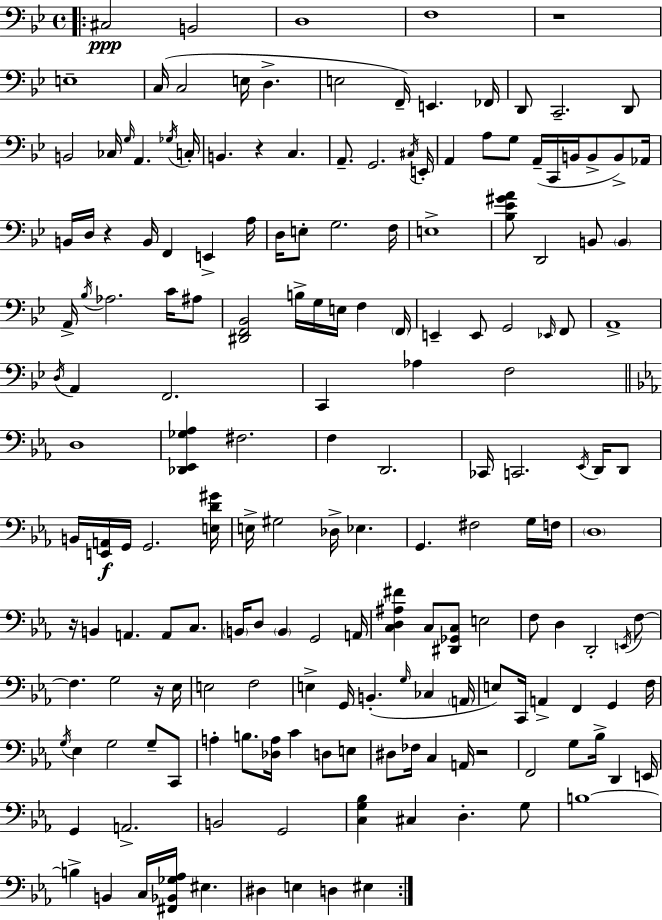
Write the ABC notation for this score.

X:1
T:
M:C
L:1/8
K:Gm clef=bass
|: !ppp!^C,4 =B,,4 | D,8 | F,8 | z8 |
!tenuto!=E,8 | (C,/2 C,4 =E,/2 !accent!D,3 | =E,4 !tenuto!F,,/2) =E,,3 _F,,/2 | D,, !tenuto!C,,6 D,, |
=B,,4 _C,/2 {G,/2} A,,3 {/_G,/2} .=C,/2 | =B,,3 z2 C,3 | !tenuto!A,,3/2 G,,6 {/^C,/2} .=E,,/2 | A,,2 A, G, (!tenuto!A,,/2 C,,/2 =B,,/2 !accent!=B,, !accent!=B,,) _A,,/2 |
=B,,/2 D,/2 z2 =B,,/2 F,,2 !accent!=E,,2 A,/2 | D,/2 .=E, G,6 F,/2 | !accent!=E,8 | [B,E^GA] D,,4 =B,, =B,,2 |
!accent!A,,/2 {/B,/2} _A,6 C/2 ^A, | [^D,,F,,B,,]4 !accent!=B,/2 G,/2 =E,/2 F,2 F,,/2 | !tenuto!=E,,2 =E,, G,,4 {_E,,/2} F,, | !accent!A,,8 |
{/D,/2} A,,2 F,,6 | C,,2 _A,2 F,4 ||
K:Cm clef=bass
D,8 | [_D,,E,,_G,A,]2 ^F,6 | F,2 D,,6 | _C,,/2 =C,,6 {/E,,/2} D,,/2 D,, |
=B,,/2 !f![=E,,=A,,]/2 G,,/2 G,,6 [=E,D^G]/2 | !accent!=E,/2 ^G,4 !accent!_D,/2 _E,3 | G,,3 ^F,4 G,/2 =F,/2 | D,8 |
z/2 =B,,2 =A,,3 =A,, C,3/2 | =B,,/2 D, =B,,2 G,,4 =A,,/2 | [C,D,^A,^F]2 C, [^D,,_G,,C,] =E,4 | F, D,2 .D,,4 {/=E,,/2} F,- |
F,3 G,4 z/2 E,/2 | =E,4 F,4 | !accent!=E,2 G,,/2 (.=B,,3 {G,/2} _C,2 =A,,/2 | =E,) C,,/2 !accent!=A,,2 F,,2 G,,2 F,/2 |
{/G,/2} E,2 G,4 !tenuto!G, C,, | .=A,2 =B,3/2 [_D,=A,]/2 C2 =D, =E, | ^D, _F,/2 C,2 =A,,/2 z4 | F,,4 G, !accent!B,/2 D,,2 =E,,/2 |
G,,2 !accent!=A,,6 | =B,,4 G,,4 | [C,G,B,]2 ^C,2 .D,3 G, | =B,8- |
!accent!=B,2 =B,,2 C,/2 [^F,,_B,,_G,A,]/2 ^E,3 | ^D,2 =E,2 =D,2 ^E,2 :|